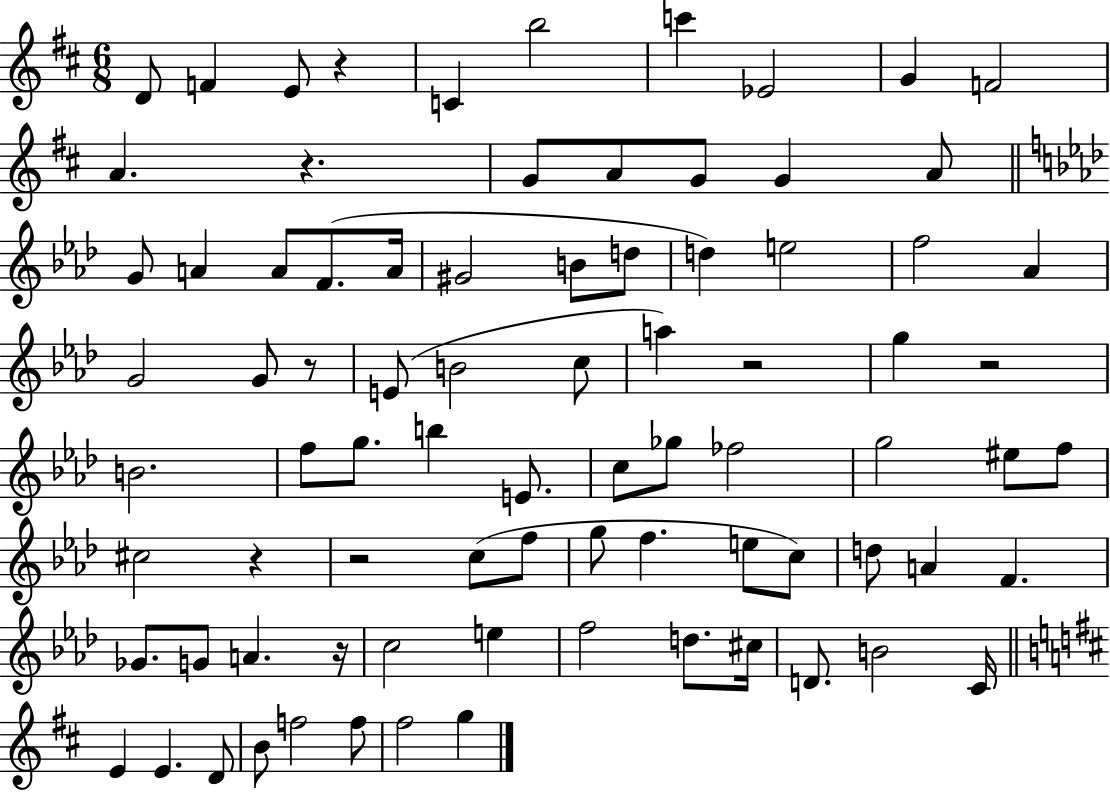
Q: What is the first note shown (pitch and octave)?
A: D4